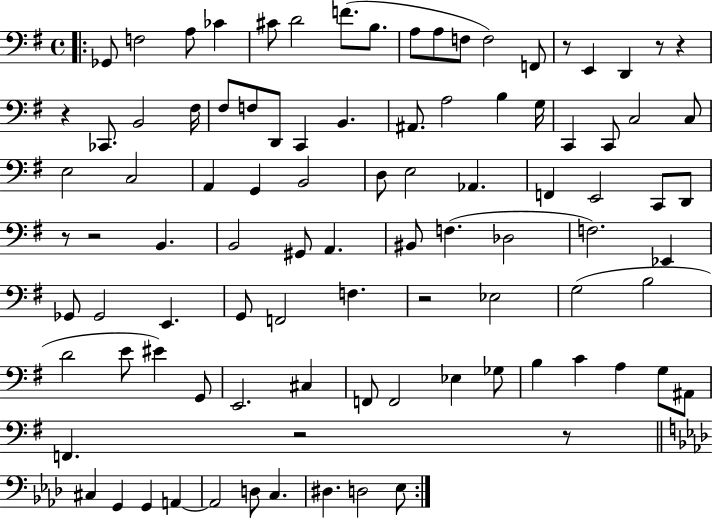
{
  \clef bass
  \time 4/4
  \defaultTimeSignature
  \key g \major
  \repeat volta 2 { \bar ".|:" ges,8 f2 a8 ces'4 | cis'8 d'2 f'8.( b8. | a8 a8 f8 f2) f,8 | r8 e,4 d,4 r8 r4 | \break r4 ces,8. b,2 fis16 | fis8 f8 d,8 c,4 b,4. | ais,8. a2 b4 g16 | c,4 c,8 c2 c8 | \break e2 c2 | a,4 g,4 b,2 | d8 e2 aes,4. | f,4 e,2 c,8 d,8 | \break r8 r2 b,4. | b,2 gis,8 a,4. | bis,8 f4.( des2 | f2.) ees,4 | \break ges,8 ges,2 e,4. | g,8 f,2 f4. | r2 ees2 | g2( b2 | \break d'2 e'8 eis'4) g,8 | e,2. cis4 | f,8 f,2 ees4 ges8 | b4 c'4 a4 g8 ais,8 | \break f,4. r2 r8 | \bar "||" \break \key aes \major cis4 g,4 g,4 a,4~ | a,2 d8 c4. | dis4. d2 ees8 | }
}